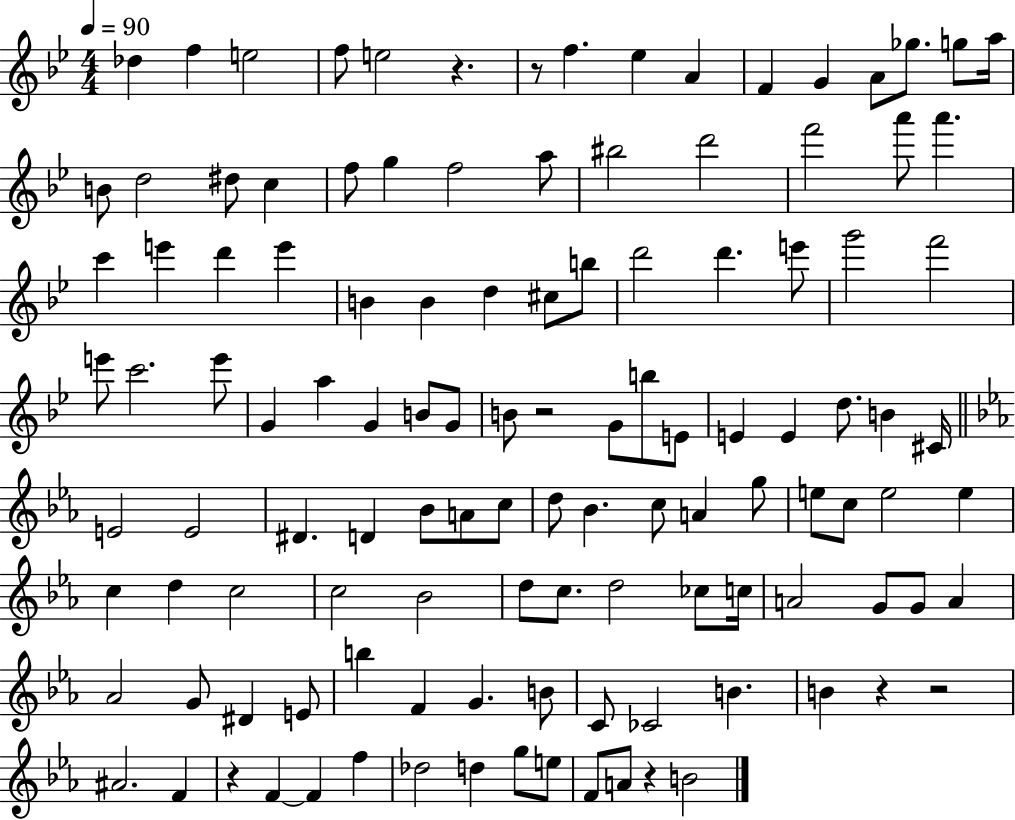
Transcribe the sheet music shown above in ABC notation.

X:1
T:
M:4/4
L:1/8
Q:1/4=90
K:Bb
_d2 f2 =e4 | f =e4 z3 | z f3 e2 A2 | F2 G2 A _g3/2 =g a/2 |
=B d4 ^d c2 | f g2 f4 a | ^b4 d'4 | f'4 a' a'3 |
c'2 =e'2 d'2 =e'2 | =B2 =B2 d2 ^c =b | d'4 d'3 =e' | g'4 f'4 |
=e' c'6 =e' | G2 a2 G2 =B G | =B z4 G =b =E | =E2 =E2 d3/2 =B2 ^C/2 ||
K:Eb
=E4 =E4 | ^D3 =D2 B =A c | d B3 c =A2 g | =e c =e4 =e2 |
c2 d2 c4 | c4 B4 | d c3/2 d4 _c =c/2 | =A4 G G =A2 |
A4 G ^D2 =E | =b2 F2 G3 =B | C _C4 =B3 | =B2 z2 z4 |
^A6 F2 | z2 F2- F2 f2 | _d4 =d2 g =e | F =A z2 =B4 |]